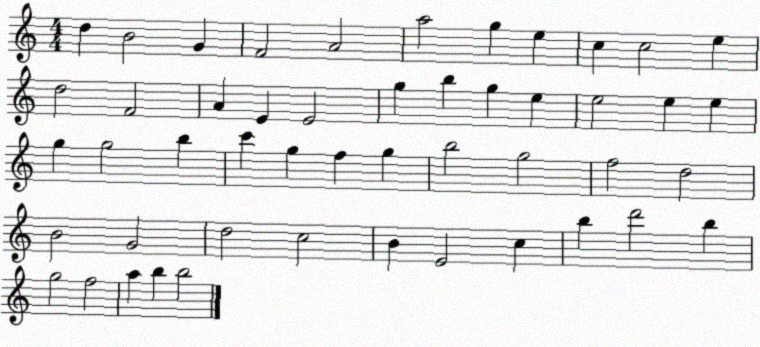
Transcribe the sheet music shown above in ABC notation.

X:1
T:
M:4/4
L:1/8
K:C
d2 B4 G2 | F4 A4 | a4 g2 e2 | c2 c4 e2 |
d4 F4 | A2 E2 E4 | g2 b2 g2 e2 | e4 e2 e2 |
g2 g4 b2 | c'2 g2 f2 g2 | b4 g4 | f4 d4 |
B4 G4 | d4 c4 | B2 E4 c2 | b2 d'4 b2 |
g4 f4 | a2 b2 b4 |]